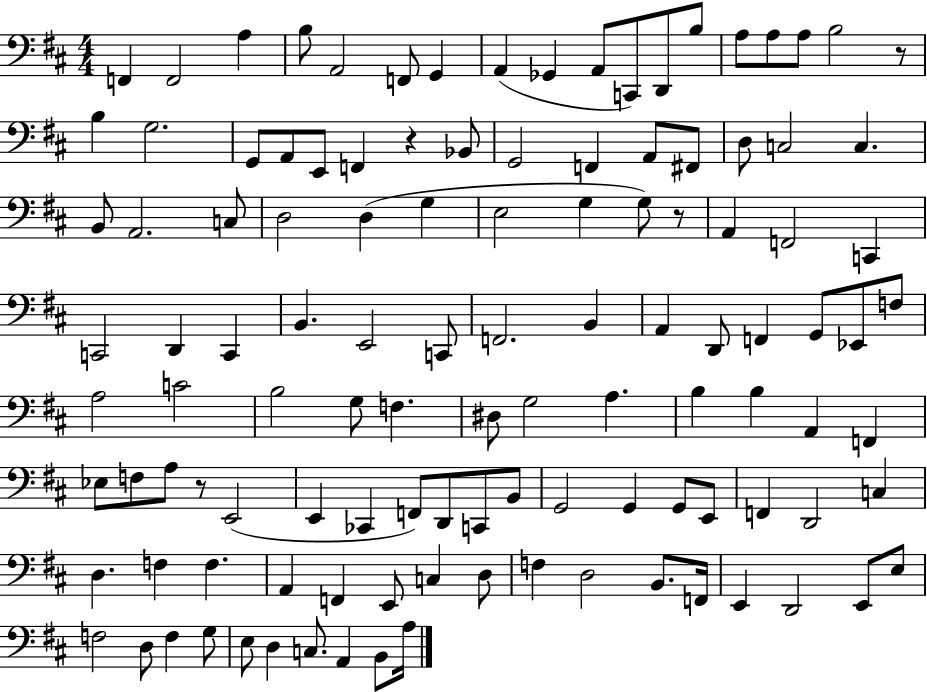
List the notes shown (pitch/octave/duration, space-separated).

F2/q F2/h A3/q B3/e A2/h F2/e G2/q A2/q Gb2/q A2/e C2/e D2/e B3/e A3/e A3/e A3/e B3/h R/e B3/q G3/h. G2/e A2/e E2/e F2/q R/q Bb2/e G2/h F2/q A2/e F#2/e D3/e C3/h C3/q. B2/e A2/h. C3/e D3/h D3/q G3/q E3/h G3/q G3/e R/e A2/q F2/h C2/q C2/h D2/q C2/q B2/q. E2/h C2/e F2/h. B2/q A2/q D2/e F2/q G2/e Eb2/e F3/e A3/h C4/h B3/h G3/e F3/q. D#3/e G3/h A3/q. B3/q B3/q A2/q F2/q Eb3/e F3/e A3/e R/e E2/h E2/q Cb2/q F2/e D2/e C2/e B2/e G2/h G2/q G2/e E2/e F2/q D2/h C3/q D3/q. F3/q F3/q. A2/q F2/q E2/e C3/q D3/e F3/q D3/h B2/e. F2/s E2/q D2/h E2/e E3/e F3/h D3/e F3/q G3/e E3/e D3/q C3/e. A2/q B2/e A3/s